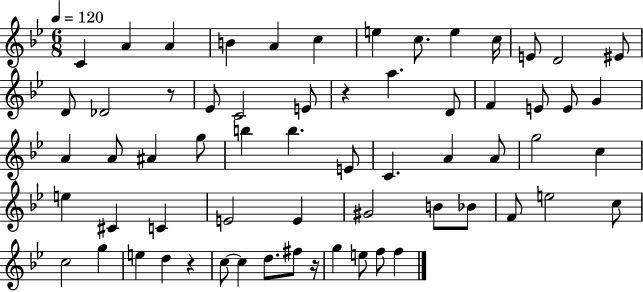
X:1
T:
M:6/8
L:1/8
Q:1/4=120
K:Bb
C2 A2 A2 | =B2 A2 c2 | =e2 c3/2 =e2 c/2 | =E D4 ^E |
D _D4 z | E C4 =E | z2 a3 D | F2 =E =E G2 |
A2 A ^A2 g | =b2 =b3 =E | C3 A2 A | g4 c2 |
=e2 ^C2 =C2 | =E4 =E2 | ^G4 =B _B | F =e4 c |
c4 g2 | =e2 d2 z2 | c- c2 d3/2 ^f z/2 | g2 =e f f2 |]